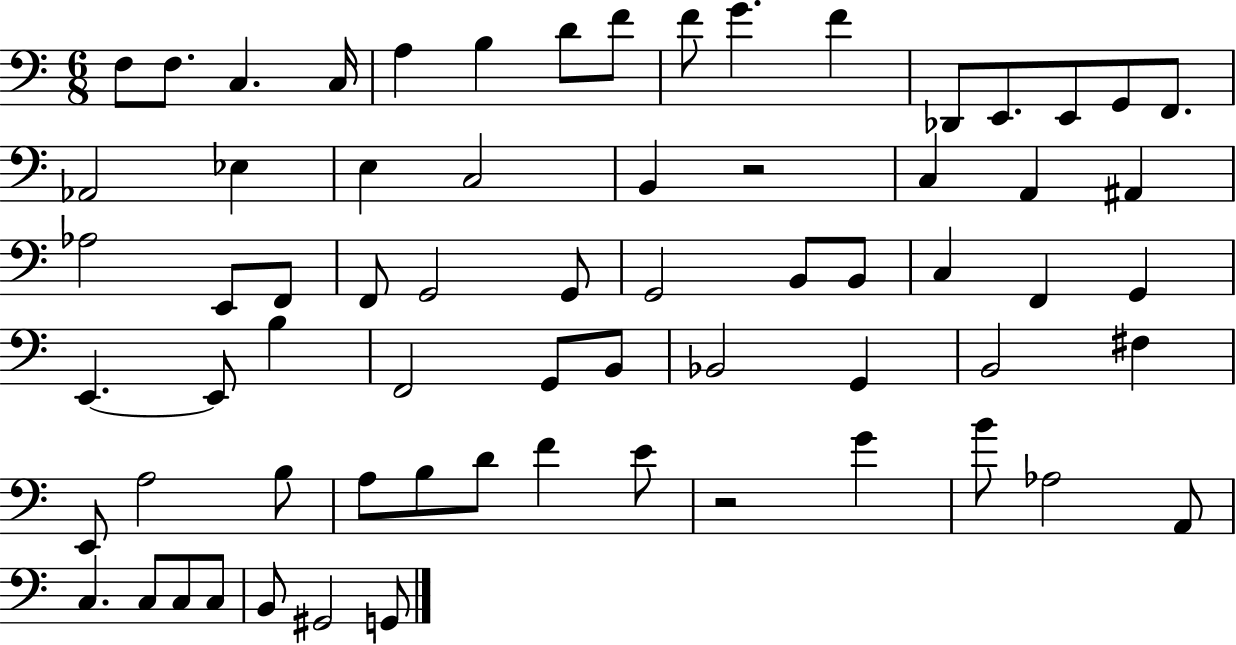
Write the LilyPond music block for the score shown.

{
  \clef bass
  \numericTimeSignature
  \time 6/8
  \key c \major
  f8 f8. c4. c16 | a4 b4 d'8 f'8 | f'8 g'4. f'4 | des,8 e,8. e,8 g,8 f,8. | \break aes,2 ees4 | e4 c2 | b,4 r2 | c4 a,4 ais,4 | \break aes2 e,8 f,8 | f,8 g,2 g,8 | g,2 b,8 b,8 | c4 f,4 g,4 | \break e,4.~ e,8 b4 | f,2 g,8 b,8 | bes,2 g,4 | b,2 fis4 | \break e,8 a2 b8 | a8 b8 d'8 f'4 e'8 | r2 g'4 | b'8 aes2 a,8 | \break c4. c8 c8 c8 | b,8 gis,2 g,8 | \bar "|."
}